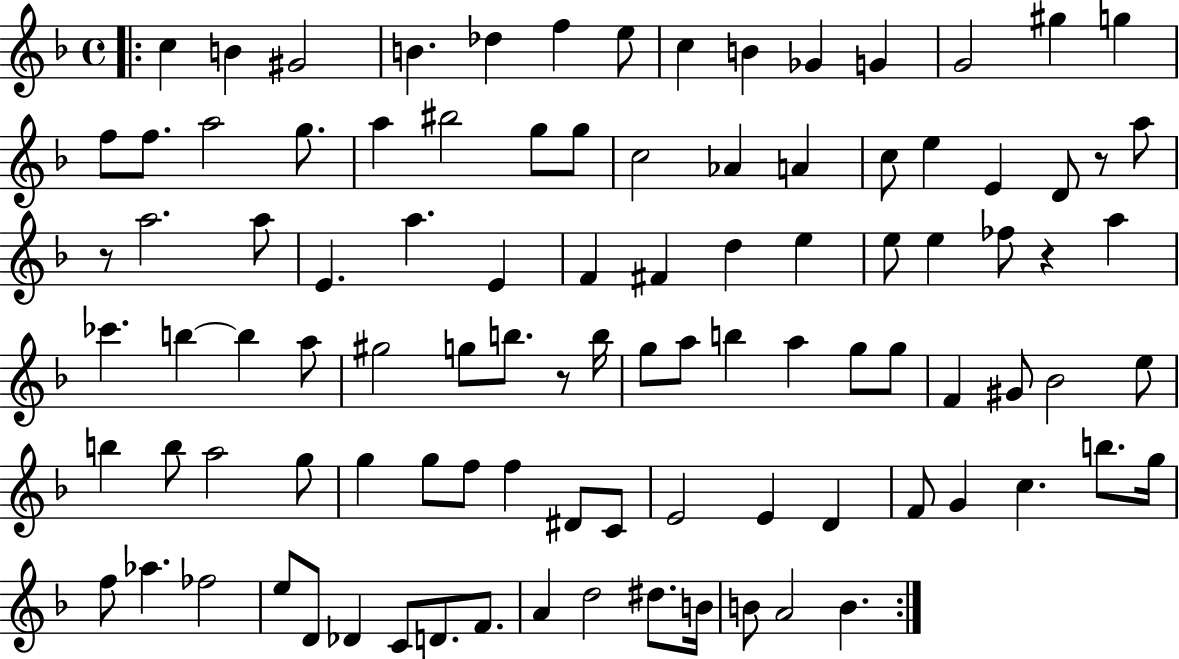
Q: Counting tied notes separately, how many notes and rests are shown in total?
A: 99